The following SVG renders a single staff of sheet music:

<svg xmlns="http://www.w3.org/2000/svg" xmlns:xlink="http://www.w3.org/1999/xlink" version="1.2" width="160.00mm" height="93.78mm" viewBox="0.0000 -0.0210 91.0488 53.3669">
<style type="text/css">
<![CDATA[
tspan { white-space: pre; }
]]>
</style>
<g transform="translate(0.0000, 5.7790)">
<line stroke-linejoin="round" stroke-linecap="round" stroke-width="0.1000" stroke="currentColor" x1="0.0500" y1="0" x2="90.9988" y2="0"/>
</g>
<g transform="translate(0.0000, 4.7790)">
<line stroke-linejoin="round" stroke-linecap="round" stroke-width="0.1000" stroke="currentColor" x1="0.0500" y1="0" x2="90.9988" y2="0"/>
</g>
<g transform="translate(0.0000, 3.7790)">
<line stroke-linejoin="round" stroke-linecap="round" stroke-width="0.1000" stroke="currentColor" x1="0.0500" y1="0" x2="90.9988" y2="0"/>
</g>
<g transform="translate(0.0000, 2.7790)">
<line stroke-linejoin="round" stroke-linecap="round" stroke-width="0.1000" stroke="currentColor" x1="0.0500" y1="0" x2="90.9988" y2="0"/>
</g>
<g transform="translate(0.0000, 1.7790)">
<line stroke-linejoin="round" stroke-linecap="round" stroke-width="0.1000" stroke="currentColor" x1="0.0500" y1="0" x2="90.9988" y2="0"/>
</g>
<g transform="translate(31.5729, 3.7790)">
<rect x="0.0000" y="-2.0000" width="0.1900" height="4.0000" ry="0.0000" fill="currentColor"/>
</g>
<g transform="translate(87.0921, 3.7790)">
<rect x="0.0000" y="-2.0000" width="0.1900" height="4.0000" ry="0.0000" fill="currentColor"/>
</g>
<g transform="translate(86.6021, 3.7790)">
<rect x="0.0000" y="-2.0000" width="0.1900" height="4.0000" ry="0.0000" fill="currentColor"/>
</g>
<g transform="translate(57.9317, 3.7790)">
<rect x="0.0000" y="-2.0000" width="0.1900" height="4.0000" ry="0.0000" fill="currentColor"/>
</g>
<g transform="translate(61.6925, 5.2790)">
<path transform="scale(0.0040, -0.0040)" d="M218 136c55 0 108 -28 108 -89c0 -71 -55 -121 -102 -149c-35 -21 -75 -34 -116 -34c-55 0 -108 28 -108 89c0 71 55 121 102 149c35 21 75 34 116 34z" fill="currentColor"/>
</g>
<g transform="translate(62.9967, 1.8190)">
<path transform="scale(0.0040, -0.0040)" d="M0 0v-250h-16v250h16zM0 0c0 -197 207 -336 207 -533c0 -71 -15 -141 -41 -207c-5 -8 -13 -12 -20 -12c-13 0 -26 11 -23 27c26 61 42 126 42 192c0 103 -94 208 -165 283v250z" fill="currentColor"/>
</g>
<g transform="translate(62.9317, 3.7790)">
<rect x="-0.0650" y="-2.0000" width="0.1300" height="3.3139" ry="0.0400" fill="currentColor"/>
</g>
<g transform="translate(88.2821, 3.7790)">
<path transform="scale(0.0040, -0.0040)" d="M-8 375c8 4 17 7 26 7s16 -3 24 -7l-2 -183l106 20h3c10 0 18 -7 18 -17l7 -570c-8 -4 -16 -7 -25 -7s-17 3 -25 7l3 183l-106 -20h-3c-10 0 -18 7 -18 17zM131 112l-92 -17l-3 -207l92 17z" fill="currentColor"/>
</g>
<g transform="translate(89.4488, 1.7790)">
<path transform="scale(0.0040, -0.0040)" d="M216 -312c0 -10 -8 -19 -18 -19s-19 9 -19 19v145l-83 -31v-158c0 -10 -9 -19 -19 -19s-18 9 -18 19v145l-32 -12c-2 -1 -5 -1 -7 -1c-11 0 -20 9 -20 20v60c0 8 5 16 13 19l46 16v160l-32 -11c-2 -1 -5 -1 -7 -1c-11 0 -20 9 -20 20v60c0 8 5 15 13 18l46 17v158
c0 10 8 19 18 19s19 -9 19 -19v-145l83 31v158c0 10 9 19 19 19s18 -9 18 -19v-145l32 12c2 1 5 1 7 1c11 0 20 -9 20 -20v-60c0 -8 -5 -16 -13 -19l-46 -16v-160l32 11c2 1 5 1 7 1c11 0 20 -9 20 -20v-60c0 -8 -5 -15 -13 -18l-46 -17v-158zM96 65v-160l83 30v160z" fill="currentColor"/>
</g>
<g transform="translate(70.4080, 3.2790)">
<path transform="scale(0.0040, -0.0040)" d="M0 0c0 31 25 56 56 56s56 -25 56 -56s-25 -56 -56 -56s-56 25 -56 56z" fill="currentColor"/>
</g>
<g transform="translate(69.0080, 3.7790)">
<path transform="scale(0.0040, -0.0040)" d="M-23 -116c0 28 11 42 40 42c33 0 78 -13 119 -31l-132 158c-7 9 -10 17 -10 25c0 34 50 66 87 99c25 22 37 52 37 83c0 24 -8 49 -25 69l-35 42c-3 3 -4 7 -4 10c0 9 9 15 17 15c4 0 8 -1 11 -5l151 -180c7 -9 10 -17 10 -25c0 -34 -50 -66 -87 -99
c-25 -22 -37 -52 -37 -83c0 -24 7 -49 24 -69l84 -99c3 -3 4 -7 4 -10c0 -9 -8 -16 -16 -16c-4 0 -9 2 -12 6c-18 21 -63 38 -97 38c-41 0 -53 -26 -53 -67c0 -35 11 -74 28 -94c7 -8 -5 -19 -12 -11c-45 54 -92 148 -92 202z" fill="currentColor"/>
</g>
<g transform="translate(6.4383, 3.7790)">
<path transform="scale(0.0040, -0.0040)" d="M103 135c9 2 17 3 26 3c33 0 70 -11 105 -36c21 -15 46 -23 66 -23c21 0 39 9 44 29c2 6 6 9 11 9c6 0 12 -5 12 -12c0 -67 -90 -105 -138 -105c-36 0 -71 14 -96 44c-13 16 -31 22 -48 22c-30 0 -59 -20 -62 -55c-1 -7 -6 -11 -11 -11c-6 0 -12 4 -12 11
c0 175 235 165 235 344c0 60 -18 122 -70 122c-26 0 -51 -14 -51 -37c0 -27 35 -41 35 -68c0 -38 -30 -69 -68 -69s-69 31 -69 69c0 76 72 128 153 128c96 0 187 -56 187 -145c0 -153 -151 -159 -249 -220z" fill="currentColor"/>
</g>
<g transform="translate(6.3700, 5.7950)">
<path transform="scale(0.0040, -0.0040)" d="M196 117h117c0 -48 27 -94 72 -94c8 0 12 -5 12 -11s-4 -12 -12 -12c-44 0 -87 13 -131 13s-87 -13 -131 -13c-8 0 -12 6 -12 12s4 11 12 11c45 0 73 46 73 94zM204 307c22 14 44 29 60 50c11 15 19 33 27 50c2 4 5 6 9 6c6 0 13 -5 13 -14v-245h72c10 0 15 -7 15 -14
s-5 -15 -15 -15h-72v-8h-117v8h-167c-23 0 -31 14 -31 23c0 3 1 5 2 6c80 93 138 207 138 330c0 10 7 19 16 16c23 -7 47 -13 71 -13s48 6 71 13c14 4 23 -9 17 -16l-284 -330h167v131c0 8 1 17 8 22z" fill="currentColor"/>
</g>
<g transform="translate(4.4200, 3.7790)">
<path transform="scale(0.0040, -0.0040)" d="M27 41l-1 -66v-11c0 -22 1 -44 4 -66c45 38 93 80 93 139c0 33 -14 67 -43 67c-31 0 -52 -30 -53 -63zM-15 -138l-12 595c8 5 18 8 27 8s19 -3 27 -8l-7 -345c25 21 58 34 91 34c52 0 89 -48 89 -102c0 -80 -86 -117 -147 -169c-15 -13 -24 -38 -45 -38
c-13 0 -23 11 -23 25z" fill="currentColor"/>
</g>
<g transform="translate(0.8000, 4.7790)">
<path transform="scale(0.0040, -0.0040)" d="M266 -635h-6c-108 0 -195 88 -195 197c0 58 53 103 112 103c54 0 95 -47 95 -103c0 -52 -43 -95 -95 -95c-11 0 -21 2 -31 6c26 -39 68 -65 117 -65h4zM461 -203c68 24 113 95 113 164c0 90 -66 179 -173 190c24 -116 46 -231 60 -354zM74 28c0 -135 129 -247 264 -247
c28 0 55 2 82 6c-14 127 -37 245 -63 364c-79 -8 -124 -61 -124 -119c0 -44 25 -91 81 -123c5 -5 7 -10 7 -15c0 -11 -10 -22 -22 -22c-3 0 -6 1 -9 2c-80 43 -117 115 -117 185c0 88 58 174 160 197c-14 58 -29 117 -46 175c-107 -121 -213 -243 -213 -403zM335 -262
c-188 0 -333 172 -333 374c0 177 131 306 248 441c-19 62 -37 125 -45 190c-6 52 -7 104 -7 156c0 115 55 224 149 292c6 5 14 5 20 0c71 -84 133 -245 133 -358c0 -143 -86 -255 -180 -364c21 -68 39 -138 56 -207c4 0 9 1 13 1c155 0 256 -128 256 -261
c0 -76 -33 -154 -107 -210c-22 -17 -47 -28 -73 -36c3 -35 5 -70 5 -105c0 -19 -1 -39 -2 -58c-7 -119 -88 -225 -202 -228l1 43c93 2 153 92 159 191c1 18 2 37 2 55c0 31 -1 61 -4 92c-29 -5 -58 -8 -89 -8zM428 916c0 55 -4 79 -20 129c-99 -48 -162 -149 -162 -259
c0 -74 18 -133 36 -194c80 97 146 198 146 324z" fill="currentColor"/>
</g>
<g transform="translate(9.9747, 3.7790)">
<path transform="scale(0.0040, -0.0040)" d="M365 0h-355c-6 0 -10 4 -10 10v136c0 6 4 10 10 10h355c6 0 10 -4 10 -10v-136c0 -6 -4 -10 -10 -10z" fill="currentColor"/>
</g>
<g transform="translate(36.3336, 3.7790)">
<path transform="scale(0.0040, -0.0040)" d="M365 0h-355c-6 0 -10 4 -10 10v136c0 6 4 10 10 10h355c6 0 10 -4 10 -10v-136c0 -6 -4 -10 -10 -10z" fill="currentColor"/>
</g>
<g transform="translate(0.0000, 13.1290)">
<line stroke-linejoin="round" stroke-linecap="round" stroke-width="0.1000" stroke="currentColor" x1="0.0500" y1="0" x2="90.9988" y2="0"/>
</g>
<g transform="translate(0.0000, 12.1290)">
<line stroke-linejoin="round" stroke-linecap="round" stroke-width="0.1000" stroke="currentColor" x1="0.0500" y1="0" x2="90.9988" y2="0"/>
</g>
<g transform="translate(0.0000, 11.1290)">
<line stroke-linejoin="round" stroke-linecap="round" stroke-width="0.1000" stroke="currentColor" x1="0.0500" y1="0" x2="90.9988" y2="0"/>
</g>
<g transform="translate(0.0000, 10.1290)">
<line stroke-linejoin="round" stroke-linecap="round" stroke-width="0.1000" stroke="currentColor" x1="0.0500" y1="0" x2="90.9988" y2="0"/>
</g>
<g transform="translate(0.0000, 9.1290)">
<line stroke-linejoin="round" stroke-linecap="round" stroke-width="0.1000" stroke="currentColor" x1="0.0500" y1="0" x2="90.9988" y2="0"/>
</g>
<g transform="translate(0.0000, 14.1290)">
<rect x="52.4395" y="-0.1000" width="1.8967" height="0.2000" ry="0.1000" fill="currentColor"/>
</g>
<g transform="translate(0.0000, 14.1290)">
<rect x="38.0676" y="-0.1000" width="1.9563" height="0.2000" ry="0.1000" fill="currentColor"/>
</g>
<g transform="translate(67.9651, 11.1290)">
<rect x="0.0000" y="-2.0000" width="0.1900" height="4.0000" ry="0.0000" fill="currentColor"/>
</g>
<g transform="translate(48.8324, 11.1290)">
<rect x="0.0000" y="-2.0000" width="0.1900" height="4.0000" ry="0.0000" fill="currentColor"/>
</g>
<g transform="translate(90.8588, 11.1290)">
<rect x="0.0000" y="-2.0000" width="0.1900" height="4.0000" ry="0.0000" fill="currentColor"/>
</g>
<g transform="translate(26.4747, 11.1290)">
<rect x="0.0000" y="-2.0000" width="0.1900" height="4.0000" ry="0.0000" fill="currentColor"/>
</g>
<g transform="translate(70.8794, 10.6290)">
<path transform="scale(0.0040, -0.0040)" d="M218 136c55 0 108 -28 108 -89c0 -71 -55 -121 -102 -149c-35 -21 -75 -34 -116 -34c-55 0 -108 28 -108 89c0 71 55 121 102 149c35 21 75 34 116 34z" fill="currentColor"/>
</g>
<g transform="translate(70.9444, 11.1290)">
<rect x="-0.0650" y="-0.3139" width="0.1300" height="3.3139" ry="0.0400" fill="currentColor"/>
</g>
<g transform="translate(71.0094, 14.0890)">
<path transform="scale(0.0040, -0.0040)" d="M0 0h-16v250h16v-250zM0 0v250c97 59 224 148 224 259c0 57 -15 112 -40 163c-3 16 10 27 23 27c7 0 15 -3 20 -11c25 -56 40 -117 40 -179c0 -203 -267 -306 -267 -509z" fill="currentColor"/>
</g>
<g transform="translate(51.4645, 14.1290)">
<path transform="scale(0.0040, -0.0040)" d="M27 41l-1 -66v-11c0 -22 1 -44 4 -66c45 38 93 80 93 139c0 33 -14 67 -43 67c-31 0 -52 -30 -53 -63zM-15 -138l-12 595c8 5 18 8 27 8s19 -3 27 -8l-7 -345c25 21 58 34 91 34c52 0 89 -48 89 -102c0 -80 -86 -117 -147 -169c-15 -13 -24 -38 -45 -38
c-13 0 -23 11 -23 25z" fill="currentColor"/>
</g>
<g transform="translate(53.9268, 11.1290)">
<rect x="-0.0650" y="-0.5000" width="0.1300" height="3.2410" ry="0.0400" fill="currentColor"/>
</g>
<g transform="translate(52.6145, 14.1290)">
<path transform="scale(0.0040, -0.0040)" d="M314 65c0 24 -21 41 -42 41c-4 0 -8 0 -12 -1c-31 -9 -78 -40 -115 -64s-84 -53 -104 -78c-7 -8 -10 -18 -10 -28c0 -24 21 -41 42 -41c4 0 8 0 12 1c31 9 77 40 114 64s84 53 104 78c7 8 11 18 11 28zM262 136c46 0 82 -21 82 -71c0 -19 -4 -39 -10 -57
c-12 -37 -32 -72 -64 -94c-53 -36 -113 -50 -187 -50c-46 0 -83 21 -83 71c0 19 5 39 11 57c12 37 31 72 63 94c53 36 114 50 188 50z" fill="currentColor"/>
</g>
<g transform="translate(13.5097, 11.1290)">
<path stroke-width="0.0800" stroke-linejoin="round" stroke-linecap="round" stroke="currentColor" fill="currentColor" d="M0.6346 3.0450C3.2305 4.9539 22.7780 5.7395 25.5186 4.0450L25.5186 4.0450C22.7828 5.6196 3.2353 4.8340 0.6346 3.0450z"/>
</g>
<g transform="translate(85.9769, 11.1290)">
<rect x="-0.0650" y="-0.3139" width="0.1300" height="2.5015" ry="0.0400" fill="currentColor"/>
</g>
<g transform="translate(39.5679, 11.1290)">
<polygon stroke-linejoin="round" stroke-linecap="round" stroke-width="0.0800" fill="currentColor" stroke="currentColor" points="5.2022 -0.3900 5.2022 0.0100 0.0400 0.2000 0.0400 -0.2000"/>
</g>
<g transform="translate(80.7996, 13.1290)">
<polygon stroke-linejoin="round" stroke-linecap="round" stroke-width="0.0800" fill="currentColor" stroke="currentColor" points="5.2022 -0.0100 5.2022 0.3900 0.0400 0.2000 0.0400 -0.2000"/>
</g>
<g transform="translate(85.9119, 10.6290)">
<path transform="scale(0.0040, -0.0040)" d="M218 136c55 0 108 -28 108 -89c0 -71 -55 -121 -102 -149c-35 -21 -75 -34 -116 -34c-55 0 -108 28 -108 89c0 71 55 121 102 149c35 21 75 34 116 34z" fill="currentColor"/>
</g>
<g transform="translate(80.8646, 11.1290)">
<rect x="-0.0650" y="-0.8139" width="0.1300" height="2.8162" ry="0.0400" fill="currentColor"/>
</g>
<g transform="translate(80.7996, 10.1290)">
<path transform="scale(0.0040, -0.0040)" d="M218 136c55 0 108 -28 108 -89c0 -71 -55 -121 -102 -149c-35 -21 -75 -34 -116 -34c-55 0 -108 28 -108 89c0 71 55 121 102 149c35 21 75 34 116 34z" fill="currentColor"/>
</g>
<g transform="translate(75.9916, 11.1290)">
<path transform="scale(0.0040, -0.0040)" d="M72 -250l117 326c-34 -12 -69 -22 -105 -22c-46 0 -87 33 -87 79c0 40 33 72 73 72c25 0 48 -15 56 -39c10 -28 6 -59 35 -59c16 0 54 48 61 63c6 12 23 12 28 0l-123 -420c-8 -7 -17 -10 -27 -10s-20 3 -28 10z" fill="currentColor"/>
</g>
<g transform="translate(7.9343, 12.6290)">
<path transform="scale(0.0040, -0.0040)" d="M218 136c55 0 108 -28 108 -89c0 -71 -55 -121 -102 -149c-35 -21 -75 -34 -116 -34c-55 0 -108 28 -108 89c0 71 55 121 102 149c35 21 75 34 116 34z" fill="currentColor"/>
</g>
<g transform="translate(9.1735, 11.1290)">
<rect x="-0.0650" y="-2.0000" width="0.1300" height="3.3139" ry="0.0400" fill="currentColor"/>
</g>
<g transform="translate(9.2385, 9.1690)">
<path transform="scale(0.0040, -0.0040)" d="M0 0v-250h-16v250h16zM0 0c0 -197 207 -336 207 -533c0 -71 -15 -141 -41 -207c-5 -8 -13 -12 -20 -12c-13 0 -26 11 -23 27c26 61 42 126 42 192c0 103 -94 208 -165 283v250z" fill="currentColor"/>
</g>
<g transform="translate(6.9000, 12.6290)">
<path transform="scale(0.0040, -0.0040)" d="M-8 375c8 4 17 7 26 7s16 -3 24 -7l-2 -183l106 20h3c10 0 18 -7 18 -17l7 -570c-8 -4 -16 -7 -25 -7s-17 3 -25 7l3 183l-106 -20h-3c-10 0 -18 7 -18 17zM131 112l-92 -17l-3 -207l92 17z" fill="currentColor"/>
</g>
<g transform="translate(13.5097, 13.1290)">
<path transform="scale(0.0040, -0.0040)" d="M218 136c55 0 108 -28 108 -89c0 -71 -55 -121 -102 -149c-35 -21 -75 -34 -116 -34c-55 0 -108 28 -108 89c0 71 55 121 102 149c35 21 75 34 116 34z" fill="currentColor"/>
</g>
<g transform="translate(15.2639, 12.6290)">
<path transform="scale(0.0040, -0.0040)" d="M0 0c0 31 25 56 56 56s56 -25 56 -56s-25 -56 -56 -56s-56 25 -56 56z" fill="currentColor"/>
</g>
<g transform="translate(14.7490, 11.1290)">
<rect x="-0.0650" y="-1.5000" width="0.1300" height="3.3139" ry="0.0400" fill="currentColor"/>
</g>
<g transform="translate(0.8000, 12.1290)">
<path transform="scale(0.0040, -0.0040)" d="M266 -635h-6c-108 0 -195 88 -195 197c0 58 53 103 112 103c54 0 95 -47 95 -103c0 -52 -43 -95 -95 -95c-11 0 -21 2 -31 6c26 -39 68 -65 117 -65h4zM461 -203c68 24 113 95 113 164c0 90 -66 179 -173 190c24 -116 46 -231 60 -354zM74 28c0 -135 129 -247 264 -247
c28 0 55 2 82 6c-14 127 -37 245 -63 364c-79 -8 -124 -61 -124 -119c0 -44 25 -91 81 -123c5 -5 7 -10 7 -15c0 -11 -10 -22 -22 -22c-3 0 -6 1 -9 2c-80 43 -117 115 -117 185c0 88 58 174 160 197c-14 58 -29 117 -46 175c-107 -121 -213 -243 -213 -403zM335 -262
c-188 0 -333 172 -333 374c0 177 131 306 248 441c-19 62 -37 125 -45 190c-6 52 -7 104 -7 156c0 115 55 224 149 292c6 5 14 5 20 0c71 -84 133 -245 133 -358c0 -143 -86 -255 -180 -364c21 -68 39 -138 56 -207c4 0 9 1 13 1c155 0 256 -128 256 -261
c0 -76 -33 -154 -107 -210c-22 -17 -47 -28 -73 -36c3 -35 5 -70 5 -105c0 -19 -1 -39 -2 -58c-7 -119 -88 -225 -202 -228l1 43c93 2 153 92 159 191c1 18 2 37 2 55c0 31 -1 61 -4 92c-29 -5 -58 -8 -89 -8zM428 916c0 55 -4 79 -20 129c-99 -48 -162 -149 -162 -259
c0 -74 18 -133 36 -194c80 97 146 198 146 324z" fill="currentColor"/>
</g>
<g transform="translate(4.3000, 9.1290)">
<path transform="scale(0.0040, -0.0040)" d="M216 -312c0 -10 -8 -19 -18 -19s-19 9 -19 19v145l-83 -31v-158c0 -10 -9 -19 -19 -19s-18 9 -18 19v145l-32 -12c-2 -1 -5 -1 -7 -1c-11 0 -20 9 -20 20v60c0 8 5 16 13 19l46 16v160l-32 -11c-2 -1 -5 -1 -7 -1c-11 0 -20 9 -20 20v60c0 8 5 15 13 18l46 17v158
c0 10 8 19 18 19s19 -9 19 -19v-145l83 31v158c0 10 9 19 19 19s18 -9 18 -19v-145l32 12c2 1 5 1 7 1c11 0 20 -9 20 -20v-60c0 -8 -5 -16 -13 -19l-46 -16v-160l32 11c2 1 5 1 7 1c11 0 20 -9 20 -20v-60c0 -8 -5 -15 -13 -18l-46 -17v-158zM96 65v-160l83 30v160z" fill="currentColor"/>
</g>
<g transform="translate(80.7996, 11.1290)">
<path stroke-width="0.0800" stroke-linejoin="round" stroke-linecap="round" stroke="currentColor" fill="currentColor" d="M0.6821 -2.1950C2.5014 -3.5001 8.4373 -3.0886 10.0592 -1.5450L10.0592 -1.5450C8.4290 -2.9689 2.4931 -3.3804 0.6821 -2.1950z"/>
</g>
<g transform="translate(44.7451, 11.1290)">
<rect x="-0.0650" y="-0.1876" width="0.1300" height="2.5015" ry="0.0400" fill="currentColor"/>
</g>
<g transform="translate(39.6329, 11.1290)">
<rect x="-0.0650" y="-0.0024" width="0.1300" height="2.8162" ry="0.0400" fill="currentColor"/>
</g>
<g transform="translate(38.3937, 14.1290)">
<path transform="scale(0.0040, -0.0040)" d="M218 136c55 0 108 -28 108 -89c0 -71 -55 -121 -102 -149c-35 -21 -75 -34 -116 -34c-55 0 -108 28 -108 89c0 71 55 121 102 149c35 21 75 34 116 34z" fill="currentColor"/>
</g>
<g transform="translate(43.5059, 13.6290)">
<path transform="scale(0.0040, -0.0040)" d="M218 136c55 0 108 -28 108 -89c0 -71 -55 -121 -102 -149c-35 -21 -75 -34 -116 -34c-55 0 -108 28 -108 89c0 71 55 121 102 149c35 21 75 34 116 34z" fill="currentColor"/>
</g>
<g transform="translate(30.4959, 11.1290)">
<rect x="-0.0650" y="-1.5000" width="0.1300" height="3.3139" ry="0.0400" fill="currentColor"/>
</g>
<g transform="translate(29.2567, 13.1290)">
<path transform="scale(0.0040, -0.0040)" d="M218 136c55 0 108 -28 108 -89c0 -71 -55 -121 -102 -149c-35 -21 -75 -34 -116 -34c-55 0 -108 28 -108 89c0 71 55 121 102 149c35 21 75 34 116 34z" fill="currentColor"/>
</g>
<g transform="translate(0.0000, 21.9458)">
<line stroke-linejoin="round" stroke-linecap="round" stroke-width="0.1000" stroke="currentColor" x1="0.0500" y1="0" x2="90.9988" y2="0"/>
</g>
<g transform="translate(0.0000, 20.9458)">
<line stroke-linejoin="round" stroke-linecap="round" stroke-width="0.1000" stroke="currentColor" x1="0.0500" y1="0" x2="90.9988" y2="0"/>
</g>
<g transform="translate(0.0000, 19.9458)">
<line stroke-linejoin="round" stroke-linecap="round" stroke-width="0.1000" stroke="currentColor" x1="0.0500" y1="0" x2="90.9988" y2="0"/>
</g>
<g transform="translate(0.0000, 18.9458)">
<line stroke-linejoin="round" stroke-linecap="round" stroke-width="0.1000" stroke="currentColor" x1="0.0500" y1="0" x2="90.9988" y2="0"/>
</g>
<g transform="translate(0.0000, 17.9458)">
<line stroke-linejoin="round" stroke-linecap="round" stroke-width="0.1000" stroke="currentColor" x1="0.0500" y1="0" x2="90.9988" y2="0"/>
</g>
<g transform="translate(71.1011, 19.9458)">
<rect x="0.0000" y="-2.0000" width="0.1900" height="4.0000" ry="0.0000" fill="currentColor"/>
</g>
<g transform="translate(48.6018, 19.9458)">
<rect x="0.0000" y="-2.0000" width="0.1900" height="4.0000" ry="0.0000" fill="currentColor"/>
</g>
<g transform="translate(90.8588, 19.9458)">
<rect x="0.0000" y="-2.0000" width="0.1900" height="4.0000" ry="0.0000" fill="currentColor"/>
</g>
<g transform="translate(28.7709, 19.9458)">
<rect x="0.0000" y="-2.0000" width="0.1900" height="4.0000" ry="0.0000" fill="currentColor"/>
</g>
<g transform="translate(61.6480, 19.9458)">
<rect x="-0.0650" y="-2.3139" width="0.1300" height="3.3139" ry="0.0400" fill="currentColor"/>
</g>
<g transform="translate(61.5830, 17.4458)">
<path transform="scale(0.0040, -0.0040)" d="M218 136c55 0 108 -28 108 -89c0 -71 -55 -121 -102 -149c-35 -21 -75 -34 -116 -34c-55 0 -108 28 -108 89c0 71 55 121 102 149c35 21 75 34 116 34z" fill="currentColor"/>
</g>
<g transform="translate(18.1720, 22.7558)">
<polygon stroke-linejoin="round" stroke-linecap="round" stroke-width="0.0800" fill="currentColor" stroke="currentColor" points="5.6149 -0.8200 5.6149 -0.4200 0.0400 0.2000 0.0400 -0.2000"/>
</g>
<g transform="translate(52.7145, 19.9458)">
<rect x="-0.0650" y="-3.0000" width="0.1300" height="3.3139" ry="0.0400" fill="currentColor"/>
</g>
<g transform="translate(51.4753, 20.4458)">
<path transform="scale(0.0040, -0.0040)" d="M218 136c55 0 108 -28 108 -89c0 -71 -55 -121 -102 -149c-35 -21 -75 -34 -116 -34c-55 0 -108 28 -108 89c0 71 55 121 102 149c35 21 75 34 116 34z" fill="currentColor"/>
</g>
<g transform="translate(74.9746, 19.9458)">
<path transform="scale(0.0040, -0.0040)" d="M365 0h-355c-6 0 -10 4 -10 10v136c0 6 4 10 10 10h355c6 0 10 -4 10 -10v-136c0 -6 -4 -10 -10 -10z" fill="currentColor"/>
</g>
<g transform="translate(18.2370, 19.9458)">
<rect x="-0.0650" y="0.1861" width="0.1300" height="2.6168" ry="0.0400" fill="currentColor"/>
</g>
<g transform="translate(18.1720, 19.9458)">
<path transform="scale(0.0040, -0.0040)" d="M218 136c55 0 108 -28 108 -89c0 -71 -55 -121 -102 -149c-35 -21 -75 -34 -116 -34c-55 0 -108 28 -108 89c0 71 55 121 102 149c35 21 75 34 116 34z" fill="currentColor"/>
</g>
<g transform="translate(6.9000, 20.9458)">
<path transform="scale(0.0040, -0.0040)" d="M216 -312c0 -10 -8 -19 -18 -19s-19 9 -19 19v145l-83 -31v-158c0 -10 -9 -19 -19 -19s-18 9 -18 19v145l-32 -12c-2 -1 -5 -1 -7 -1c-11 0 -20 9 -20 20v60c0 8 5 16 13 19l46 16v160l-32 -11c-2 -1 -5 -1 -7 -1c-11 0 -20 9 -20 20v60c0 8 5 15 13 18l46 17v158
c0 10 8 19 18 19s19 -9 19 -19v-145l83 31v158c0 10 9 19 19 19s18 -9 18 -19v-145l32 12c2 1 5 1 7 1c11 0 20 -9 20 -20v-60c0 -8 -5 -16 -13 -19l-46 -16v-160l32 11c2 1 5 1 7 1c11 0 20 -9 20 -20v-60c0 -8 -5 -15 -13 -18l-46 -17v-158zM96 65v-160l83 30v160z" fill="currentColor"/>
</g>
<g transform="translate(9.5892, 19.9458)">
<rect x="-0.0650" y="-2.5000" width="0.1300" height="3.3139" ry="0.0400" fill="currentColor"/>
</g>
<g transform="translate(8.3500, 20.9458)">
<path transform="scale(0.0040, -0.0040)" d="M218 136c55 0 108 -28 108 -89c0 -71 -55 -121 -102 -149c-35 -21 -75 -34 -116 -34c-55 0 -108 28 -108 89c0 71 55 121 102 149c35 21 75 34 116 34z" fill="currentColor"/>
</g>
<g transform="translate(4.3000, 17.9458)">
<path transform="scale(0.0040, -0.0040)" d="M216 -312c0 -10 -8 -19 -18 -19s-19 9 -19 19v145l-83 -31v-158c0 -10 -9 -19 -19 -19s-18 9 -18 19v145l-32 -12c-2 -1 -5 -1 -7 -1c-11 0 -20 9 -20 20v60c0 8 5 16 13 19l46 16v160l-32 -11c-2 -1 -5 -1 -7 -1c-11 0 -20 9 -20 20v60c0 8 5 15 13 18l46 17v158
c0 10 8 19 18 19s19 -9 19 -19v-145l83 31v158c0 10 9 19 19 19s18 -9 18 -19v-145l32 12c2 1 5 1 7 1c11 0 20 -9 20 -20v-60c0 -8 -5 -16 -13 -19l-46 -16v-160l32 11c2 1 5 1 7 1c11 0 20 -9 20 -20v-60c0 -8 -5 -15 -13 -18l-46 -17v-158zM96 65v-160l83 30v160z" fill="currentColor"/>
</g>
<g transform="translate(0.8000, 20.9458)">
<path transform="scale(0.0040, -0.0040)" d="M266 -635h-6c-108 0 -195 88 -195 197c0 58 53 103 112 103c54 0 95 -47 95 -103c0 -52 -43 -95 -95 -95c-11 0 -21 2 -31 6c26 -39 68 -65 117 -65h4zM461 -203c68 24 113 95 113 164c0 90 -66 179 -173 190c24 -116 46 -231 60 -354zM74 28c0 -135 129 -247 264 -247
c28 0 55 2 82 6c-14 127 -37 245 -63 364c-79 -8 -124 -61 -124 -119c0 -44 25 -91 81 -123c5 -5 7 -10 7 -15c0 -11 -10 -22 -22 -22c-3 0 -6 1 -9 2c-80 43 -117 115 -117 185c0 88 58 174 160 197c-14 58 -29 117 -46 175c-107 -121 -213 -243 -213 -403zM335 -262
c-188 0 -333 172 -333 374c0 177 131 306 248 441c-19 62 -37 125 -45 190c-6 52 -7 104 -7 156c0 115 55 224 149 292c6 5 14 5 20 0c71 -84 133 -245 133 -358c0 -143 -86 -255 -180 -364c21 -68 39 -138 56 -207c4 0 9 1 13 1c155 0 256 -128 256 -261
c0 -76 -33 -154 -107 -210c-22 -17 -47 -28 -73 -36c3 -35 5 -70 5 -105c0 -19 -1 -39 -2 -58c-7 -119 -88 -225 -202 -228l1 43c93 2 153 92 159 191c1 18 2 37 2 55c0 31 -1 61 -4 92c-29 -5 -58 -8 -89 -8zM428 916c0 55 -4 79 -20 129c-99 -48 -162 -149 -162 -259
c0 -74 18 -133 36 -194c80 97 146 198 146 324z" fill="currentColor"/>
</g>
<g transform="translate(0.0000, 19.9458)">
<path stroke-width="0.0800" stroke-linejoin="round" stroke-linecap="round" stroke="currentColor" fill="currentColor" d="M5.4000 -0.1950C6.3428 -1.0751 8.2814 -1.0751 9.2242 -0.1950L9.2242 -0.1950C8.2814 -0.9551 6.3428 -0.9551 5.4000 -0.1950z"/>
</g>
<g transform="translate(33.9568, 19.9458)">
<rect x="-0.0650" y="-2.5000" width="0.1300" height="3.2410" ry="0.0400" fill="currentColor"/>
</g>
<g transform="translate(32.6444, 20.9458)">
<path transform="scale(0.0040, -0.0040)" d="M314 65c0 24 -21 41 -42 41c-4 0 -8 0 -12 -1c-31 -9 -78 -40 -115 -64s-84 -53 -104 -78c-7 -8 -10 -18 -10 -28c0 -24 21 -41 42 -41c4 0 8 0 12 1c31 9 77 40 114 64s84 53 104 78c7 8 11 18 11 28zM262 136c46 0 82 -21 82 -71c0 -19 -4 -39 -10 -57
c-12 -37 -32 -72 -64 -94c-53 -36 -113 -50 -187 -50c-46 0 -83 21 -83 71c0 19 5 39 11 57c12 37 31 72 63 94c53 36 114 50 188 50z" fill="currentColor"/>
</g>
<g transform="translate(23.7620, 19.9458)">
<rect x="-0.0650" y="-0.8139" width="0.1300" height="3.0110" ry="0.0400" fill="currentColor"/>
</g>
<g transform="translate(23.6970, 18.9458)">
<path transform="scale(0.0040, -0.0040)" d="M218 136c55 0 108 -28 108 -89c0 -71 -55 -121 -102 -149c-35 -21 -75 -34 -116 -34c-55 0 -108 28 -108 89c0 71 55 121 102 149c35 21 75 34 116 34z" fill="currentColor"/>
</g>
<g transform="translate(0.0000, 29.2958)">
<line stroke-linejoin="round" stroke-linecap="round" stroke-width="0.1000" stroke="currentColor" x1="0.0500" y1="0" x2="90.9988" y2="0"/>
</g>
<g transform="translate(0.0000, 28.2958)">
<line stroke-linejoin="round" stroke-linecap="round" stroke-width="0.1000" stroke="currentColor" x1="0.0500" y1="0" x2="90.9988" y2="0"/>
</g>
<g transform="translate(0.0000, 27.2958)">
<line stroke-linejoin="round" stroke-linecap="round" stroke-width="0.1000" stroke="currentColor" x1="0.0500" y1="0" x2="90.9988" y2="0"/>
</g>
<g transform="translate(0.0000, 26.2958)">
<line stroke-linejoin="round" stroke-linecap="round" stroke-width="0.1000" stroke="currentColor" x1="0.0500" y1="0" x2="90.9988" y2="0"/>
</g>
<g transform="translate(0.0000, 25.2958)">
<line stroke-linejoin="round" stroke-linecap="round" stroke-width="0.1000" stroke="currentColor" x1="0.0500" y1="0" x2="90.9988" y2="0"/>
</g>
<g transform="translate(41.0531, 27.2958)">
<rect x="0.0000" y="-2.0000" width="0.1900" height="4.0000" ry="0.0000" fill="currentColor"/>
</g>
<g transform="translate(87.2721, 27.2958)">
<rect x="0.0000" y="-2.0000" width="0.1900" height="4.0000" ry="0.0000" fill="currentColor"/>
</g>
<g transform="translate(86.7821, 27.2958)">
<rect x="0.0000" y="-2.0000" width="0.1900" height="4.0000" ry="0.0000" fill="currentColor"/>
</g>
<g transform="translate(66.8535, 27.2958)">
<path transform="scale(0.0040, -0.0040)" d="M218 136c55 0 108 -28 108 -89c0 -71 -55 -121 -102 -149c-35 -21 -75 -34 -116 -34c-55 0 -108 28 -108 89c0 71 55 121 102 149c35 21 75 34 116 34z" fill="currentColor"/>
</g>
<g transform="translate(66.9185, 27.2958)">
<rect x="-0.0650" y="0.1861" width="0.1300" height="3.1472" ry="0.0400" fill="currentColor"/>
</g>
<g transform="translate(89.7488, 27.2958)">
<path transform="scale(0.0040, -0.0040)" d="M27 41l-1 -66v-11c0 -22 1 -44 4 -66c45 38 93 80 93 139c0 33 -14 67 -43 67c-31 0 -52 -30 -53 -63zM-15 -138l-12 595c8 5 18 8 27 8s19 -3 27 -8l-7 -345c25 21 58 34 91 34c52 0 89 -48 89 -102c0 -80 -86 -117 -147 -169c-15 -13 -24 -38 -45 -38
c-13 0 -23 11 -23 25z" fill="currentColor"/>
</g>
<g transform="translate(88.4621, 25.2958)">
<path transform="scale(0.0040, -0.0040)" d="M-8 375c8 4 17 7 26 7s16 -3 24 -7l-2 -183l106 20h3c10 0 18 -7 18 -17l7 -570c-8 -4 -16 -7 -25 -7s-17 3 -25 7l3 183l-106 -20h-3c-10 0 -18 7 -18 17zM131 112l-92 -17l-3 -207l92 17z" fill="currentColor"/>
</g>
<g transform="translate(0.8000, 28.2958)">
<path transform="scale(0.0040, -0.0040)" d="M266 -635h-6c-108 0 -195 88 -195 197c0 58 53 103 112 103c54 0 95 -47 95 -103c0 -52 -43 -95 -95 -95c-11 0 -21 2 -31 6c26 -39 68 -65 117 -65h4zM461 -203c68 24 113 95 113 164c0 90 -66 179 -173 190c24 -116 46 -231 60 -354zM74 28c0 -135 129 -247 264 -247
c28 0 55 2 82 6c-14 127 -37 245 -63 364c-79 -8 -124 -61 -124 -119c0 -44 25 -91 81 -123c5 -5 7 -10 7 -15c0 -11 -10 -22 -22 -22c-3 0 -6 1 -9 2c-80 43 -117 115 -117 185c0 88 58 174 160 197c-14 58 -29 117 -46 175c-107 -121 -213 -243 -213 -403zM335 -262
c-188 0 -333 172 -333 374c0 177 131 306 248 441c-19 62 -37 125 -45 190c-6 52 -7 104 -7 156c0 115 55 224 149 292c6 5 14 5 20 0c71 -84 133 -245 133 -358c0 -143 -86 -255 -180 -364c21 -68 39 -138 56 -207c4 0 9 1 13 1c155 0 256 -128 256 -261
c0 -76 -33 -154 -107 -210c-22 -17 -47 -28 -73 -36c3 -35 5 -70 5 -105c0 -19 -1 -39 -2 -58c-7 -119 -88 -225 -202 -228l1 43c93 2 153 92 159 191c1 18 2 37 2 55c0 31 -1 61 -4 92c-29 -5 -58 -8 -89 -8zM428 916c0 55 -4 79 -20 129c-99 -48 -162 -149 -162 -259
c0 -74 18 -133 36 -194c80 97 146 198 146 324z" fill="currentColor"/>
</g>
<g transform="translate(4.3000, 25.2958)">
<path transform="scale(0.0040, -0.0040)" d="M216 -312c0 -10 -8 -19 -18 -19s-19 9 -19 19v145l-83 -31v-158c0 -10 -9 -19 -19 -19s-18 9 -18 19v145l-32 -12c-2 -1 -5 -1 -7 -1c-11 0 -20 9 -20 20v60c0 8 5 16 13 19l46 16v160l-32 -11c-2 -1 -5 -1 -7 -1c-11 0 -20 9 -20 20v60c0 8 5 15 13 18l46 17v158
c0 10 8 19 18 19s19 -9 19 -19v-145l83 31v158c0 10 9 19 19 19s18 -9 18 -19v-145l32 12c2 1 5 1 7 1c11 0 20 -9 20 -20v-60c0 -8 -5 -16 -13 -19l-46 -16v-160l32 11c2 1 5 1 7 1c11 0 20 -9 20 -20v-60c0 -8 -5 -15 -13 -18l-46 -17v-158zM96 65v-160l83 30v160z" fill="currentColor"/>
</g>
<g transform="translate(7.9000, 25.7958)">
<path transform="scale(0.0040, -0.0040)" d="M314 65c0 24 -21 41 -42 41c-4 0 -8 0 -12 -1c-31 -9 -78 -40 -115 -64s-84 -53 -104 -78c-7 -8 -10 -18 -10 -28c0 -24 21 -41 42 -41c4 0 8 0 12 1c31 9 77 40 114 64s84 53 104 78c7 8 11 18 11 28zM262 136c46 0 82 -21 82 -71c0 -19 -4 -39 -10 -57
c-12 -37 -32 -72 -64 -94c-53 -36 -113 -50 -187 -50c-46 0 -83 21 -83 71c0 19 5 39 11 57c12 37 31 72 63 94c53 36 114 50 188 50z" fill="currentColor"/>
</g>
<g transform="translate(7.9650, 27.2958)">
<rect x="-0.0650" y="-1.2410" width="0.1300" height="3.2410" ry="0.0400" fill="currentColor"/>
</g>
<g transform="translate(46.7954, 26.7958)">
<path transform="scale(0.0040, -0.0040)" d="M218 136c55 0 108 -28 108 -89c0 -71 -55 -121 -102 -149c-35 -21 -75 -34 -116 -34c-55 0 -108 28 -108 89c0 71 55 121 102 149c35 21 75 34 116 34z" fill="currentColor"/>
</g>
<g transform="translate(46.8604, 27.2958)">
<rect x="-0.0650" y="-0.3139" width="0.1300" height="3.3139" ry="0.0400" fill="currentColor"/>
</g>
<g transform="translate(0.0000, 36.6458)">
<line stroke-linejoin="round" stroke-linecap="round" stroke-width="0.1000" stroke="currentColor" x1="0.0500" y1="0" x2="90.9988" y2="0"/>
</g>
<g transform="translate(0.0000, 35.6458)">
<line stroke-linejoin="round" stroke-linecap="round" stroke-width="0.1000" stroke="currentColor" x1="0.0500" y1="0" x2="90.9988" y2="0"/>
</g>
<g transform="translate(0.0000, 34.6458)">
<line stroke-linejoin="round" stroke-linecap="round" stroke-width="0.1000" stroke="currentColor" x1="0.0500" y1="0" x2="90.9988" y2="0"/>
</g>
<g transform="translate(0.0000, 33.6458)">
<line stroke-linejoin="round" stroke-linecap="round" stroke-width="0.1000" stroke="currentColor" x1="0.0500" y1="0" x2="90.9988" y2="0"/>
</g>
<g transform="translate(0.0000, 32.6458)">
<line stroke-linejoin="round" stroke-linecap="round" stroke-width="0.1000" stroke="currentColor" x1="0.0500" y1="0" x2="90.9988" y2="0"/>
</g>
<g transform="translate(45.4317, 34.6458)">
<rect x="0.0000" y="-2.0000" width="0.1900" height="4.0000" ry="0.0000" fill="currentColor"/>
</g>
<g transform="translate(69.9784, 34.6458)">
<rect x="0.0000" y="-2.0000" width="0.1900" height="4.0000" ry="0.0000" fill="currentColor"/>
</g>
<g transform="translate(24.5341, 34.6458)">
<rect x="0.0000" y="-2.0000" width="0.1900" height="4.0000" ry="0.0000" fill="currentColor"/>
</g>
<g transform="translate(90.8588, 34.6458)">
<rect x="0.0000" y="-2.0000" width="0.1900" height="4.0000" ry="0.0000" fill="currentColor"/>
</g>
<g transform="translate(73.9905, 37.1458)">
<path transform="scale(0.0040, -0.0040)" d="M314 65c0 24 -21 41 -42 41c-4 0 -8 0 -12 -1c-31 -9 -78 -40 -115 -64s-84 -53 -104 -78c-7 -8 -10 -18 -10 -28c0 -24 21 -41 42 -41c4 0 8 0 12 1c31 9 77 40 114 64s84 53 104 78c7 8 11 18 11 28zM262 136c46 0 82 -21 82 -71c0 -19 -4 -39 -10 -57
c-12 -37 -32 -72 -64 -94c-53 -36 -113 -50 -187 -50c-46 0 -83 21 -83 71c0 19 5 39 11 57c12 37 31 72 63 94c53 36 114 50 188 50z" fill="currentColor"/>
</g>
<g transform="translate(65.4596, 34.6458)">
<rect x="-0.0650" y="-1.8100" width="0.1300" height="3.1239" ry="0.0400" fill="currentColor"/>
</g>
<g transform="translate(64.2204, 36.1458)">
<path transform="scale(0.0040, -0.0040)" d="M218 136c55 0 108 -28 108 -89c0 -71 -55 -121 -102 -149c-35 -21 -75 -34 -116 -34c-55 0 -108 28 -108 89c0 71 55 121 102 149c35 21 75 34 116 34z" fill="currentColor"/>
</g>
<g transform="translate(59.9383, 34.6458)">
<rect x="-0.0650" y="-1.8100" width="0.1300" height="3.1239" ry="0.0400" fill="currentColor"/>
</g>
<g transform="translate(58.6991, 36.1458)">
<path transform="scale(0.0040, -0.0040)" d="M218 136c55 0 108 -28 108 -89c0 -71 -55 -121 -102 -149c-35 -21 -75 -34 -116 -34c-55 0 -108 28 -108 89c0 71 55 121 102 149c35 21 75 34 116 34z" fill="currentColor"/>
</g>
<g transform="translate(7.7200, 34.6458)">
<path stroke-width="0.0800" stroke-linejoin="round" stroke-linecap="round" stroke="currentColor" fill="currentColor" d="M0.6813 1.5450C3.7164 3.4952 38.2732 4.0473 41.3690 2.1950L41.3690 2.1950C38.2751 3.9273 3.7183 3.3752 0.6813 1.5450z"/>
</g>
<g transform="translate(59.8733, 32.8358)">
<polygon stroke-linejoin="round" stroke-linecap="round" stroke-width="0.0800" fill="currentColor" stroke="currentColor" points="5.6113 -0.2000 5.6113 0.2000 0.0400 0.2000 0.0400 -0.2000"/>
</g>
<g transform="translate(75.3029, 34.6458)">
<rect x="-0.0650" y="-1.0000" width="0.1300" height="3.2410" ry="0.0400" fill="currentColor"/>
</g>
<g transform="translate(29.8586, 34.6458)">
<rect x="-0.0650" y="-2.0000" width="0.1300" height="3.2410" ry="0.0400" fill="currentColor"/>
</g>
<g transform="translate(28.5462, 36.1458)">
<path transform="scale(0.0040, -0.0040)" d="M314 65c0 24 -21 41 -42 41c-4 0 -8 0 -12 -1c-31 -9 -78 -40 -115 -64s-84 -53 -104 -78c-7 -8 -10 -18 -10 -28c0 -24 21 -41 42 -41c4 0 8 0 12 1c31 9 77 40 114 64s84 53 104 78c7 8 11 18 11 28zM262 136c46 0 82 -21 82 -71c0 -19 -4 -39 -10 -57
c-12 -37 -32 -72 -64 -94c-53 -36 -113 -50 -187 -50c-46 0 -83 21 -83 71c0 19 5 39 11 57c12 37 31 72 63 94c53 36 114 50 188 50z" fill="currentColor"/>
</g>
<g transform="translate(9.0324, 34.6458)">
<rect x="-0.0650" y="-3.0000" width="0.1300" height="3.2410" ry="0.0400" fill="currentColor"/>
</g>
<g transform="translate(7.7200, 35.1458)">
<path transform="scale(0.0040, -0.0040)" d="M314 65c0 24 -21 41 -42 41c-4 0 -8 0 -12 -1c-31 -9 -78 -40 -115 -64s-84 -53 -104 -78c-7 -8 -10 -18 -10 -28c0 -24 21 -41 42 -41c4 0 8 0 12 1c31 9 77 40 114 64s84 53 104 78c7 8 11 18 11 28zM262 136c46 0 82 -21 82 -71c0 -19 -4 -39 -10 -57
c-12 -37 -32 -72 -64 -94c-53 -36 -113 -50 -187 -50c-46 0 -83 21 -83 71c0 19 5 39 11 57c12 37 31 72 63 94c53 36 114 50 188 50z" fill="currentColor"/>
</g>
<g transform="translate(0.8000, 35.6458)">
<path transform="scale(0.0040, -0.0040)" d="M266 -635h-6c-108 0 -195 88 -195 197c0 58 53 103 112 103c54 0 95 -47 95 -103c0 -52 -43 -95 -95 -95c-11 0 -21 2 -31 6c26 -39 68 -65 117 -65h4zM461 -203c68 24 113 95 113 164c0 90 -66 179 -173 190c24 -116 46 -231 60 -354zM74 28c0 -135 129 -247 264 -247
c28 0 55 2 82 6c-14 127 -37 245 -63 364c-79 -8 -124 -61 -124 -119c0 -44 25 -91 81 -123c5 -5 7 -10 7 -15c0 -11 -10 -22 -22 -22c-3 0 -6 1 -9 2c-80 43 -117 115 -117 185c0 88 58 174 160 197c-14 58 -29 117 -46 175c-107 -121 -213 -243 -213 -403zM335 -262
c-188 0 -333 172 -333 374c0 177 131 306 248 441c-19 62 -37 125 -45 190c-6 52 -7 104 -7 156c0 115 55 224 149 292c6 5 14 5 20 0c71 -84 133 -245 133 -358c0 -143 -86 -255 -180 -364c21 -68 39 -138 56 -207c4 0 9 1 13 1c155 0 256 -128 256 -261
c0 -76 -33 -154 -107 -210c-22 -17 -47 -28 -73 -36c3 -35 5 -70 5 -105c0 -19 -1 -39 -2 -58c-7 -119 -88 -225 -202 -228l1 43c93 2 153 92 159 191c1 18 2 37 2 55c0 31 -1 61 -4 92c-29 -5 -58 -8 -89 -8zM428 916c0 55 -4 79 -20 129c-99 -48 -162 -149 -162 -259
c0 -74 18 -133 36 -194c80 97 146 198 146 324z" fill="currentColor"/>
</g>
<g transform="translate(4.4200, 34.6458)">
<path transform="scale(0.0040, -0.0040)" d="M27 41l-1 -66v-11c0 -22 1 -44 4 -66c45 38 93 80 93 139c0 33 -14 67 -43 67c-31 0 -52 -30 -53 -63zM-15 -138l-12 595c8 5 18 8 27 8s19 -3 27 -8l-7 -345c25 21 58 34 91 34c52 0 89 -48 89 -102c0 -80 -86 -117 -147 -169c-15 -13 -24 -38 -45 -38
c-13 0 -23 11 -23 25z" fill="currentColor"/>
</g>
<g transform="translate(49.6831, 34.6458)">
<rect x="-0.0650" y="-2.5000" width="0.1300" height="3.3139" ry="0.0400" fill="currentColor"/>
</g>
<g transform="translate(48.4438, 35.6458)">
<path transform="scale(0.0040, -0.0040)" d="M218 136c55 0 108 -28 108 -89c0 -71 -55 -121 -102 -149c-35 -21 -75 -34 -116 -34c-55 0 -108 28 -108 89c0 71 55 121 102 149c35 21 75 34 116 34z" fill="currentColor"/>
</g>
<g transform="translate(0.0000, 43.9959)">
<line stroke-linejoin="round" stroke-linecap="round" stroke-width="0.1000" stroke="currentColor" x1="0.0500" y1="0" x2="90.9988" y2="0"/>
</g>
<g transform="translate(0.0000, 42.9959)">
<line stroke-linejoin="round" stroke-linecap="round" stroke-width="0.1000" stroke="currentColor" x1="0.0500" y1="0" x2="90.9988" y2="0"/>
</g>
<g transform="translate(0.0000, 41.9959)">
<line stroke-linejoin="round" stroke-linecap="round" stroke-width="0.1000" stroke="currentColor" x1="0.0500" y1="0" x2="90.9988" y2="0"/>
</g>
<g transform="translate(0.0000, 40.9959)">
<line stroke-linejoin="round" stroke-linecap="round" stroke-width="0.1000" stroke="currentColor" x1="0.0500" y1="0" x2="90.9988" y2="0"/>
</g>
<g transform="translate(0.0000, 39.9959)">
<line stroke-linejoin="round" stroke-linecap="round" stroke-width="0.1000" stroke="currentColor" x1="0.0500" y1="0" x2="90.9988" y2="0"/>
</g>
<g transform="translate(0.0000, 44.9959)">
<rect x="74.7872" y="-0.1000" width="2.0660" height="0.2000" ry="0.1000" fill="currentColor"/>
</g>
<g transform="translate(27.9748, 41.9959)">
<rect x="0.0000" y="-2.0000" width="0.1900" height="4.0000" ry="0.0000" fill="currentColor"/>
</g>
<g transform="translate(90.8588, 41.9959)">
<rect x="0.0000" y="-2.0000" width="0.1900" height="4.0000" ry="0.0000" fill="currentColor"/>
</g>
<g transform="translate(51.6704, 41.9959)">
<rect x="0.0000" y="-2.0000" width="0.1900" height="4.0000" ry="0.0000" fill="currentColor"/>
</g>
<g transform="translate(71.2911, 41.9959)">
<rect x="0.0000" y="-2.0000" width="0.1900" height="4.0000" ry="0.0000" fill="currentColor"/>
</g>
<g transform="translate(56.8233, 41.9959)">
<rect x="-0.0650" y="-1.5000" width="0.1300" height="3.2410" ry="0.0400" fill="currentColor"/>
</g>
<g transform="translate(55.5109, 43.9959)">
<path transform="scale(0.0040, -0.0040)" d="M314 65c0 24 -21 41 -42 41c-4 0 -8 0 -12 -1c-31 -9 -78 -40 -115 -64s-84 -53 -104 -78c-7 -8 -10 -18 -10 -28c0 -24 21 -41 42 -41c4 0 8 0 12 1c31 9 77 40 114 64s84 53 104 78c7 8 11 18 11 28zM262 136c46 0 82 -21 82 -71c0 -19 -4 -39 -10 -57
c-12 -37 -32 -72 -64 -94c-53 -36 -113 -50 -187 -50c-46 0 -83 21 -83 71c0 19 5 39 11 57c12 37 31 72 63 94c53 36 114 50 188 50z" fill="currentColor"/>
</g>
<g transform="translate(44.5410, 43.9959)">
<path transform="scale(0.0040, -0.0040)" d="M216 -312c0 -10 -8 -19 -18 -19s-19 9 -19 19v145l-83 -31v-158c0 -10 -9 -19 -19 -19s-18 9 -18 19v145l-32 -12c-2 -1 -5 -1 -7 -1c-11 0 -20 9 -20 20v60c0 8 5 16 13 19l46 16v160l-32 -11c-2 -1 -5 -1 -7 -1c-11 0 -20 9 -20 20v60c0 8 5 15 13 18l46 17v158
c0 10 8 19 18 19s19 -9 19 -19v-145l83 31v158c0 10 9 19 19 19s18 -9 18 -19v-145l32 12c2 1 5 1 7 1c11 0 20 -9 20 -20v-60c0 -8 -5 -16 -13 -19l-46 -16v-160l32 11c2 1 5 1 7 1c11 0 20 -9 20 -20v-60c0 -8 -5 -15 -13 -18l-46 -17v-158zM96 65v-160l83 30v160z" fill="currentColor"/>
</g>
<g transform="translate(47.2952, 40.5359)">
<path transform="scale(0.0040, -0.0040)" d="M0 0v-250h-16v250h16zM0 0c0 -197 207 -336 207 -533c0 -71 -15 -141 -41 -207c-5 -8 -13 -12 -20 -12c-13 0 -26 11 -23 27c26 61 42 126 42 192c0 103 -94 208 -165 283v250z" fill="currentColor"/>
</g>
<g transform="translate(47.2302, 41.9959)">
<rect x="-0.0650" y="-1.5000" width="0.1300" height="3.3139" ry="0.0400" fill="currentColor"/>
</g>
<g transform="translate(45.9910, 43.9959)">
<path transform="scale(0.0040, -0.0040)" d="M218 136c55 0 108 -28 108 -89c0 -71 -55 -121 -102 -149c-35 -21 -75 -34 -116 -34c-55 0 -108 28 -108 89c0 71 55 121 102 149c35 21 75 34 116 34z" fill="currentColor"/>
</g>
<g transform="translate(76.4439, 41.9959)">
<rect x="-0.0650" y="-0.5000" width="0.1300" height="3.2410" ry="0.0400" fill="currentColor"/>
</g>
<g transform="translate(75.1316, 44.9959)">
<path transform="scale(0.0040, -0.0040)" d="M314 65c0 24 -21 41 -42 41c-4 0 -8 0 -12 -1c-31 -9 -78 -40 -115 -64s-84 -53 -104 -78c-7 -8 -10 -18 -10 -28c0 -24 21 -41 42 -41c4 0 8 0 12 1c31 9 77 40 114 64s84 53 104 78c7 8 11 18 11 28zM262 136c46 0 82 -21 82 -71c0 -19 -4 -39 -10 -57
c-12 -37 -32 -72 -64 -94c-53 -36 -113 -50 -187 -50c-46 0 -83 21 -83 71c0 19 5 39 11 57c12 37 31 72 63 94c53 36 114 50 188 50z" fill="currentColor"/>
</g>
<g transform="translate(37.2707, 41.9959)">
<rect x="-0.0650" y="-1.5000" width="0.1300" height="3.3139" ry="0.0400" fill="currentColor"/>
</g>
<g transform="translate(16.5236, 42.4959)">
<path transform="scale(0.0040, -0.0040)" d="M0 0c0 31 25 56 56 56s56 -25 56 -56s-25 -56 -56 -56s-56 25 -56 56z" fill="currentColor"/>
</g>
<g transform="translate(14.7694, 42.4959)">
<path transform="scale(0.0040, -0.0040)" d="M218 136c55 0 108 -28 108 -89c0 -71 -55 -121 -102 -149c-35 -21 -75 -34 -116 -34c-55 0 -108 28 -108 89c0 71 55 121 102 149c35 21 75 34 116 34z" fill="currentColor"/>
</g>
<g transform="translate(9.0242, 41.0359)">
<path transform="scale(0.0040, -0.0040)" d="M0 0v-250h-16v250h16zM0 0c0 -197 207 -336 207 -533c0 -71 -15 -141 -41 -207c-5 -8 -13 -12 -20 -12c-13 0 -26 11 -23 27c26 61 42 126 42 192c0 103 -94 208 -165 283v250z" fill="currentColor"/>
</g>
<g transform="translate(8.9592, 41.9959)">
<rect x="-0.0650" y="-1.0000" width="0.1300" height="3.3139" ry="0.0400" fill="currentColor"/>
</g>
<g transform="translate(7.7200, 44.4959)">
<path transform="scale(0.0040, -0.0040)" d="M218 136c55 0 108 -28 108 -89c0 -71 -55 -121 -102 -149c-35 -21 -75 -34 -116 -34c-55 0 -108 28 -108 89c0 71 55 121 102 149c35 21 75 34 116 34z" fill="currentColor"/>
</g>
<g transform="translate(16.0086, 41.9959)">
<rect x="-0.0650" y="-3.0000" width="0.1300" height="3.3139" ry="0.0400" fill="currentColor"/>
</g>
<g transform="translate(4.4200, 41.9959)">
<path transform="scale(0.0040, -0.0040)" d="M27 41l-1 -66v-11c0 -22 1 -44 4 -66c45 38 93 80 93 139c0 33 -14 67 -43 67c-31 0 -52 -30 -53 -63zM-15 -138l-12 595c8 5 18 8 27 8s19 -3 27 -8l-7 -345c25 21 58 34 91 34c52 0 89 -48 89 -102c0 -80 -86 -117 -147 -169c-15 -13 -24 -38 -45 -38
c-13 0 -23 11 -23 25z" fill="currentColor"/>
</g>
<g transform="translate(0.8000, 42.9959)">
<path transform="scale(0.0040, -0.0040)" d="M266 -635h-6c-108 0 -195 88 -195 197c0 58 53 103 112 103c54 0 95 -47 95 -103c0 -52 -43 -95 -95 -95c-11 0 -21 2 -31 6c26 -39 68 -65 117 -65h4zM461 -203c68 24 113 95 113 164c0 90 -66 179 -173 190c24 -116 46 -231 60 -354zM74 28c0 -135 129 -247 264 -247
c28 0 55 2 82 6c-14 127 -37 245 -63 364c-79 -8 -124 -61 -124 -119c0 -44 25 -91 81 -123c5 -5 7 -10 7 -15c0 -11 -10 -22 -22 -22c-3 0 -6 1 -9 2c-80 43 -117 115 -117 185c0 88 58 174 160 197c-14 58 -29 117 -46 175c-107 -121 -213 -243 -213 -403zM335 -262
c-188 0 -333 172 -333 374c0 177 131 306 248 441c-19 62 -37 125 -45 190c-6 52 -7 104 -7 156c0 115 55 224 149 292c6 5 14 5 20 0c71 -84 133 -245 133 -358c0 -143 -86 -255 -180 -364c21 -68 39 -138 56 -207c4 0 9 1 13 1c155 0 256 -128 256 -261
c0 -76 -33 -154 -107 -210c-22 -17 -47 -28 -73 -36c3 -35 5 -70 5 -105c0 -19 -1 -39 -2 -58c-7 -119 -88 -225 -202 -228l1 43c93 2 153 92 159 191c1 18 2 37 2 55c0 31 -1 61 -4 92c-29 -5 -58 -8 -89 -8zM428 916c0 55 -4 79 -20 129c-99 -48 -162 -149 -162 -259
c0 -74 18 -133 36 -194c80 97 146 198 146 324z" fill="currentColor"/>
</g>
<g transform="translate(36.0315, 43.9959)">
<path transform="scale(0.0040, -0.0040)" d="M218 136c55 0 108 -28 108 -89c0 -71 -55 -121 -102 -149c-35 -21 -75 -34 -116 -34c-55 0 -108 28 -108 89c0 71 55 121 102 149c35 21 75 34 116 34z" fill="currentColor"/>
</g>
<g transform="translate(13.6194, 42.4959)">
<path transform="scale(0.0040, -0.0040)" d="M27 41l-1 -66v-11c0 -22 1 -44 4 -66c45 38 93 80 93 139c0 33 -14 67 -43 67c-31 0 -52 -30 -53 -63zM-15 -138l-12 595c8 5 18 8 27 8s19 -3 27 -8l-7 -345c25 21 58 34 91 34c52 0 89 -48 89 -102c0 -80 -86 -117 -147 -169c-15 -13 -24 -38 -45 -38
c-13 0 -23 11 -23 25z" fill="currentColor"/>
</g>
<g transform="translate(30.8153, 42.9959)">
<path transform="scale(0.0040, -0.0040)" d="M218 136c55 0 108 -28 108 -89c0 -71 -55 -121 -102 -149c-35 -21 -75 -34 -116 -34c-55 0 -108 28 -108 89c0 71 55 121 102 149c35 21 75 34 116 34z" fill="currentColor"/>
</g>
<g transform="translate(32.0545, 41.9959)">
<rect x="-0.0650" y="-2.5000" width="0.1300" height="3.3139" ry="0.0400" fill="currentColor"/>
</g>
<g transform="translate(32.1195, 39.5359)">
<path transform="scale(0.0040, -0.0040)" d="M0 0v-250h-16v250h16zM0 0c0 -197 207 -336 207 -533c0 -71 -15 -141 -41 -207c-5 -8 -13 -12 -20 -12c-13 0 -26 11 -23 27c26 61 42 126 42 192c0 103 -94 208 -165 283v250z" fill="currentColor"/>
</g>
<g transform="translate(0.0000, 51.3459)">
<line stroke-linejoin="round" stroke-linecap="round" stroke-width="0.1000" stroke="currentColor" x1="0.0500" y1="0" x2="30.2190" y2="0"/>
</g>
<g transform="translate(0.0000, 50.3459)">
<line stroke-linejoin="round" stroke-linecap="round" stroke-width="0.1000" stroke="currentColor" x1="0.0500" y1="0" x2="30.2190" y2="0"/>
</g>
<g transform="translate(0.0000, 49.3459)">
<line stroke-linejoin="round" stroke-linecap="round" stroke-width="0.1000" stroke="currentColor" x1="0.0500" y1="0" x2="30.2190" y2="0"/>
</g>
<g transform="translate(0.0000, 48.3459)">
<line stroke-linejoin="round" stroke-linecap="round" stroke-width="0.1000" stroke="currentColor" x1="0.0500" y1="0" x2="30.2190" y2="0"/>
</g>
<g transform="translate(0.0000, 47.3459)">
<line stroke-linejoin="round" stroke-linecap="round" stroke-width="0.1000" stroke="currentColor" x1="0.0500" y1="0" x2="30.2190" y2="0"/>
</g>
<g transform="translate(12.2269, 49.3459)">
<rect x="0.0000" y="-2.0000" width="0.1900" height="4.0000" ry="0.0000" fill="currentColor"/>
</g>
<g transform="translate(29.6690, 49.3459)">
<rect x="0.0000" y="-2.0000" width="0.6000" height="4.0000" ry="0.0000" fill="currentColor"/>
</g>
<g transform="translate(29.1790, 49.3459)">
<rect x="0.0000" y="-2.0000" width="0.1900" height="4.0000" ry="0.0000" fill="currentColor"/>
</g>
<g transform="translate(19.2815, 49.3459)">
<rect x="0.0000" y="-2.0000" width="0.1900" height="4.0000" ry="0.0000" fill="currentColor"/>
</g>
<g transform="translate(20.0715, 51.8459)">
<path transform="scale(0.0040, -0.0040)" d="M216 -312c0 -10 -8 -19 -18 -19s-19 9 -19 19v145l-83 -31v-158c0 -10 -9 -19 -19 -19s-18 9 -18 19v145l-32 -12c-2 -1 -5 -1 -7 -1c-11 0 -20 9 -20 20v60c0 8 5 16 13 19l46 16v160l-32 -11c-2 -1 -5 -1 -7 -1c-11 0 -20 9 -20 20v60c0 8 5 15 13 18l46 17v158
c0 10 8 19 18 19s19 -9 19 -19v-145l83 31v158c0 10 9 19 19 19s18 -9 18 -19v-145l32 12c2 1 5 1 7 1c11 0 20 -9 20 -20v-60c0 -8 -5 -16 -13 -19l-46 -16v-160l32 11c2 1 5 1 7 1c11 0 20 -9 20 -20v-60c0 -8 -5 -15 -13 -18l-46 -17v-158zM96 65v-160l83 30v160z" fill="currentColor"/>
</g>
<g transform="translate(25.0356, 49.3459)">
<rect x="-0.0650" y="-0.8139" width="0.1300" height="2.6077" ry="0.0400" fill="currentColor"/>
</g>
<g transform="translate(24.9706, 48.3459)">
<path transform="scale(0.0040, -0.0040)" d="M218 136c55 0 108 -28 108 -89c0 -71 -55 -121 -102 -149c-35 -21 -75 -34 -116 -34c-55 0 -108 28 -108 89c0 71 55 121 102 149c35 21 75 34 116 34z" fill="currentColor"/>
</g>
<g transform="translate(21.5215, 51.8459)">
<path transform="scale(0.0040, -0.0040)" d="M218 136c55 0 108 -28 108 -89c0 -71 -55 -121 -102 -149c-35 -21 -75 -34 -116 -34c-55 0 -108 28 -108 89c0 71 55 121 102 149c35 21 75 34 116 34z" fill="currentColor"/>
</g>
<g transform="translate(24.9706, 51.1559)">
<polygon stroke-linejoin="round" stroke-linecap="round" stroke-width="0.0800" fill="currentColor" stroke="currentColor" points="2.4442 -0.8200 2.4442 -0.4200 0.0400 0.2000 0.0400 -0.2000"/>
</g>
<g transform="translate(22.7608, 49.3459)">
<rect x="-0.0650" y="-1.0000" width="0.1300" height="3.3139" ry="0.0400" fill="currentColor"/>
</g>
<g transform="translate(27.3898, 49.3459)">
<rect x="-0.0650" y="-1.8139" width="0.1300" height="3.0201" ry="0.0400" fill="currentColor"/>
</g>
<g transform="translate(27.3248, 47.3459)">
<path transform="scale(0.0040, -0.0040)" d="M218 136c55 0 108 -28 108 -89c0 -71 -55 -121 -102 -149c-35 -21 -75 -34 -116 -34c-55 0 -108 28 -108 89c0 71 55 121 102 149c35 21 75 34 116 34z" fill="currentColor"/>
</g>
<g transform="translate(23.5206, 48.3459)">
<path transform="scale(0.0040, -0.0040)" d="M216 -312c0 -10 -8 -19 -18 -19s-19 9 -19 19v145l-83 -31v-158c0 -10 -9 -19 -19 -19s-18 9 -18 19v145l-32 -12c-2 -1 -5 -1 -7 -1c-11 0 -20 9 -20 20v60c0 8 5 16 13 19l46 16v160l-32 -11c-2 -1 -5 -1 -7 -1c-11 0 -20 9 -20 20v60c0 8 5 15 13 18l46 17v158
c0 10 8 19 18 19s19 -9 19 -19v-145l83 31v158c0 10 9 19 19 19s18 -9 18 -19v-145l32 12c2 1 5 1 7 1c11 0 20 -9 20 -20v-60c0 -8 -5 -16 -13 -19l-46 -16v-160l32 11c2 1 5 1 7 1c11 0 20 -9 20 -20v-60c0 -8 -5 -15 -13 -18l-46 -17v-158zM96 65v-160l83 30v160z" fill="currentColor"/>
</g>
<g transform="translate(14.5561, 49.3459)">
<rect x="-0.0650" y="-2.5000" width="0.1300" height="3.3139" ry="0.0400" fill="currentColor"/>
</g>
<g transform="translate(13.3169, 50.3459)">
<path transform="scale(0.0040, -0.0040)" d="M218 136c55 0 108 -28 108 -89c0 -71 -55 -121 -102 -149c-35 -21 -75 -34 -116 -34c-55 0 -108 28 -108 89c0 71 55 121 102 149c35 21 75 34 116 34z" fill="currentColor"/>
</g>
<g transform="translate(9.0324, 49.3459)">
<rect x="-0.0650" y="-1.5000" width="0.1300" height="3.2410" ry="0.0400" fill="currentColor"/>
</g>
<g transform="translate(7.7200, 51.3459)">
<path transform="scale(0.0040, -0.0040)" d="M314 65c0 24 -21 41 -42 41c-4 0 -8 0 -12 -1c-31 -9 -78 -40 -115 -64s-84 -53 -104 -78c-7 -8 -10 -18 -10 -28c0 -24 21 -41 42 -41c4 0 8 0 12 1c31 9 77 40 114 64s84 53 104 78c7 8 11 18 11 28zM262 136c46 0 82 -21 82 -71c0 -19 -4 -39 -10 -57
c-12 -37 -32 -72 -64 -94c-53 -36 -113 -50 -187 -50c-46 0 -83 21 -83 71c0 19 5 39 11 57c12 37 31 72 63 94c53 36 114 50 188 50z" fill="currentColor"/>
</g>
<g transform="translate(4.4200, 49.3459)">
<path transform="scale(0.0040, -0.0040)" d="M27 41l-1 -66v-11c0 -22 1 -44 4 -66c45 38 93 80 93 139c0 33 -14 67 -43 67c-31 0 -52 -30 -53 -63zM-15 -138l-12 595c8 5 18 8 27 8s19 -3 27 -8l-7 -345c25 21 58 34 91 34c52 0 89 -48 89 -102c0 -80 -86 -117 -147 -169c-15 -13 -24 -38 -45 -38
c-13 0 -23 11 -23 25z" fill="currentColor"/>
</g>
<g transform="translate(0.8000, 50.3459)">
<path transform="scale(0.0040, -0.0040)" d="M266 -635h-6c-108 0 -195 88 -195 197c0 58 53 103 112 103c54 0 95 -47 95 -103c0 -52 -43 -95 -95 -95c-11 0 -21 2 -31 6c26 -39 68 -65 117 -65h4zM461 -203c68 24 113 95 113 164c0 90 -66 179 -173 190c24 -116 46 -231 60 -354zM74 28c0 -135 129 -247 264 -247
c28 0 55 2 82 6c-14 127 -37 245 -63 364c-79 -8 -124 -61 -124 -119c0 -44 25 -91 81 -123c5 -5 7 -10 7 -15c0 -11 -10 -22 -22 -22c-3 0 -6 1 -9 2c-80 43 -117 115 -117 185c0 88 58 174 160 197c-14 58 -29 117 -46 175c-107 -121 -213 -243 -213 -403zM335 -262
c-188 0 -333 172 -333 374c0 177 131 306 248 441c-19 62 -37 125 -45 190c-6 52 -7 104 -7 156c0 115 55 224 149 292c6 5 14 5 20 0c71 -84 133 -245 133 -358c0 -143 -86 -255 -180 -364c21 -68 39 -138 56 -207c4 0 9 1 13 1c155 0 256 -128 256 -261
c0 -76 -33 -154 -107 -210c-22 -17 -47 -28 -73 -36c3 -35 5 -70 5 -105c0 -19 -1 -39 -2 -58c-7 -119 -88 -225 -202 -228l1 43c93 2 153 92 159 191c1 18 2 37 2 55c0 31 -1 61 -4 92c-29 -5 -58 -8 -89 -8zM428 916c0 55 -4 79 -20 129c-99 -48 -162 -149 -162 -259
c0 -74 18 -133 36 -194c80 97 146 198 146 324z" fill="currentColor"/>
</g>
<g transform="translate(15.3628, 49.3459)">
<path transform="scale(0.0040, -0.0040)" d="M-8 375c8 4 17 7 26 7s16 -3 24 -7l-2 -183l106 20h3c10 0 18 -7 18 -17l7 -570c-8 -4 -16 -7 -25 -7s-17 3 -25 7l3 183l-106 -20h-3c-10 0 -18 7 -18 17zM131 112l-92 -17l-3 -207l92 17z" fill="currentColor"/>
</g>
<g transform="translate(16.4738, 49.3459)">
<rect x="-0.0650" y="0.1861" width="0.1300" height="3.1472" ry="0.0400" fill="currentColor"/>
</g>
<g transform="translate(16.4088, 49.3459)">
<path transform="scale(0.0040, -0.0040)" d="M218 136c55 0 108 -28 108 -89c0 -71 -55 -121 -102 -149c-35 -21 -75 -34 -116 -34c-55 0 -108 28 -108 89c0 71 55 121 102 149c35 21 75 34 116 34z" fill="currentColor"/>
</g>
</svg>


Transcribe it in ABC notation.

X:1
T:
M:2/4
L:1/8
K:F
z4 | z4 | F z3 ||
K:Em
=F (E3 | E2 C) D | _C4 | c z (d c |
^G2) B d | G4 | A2 g2 | z4 |
e4 | c2 B2 ||
K:F
(A4 | F4 | G2) F F | D4 |
D _A3 | G E2 ^E | E4 | C4 |
E4 | G2 =B2 | ^D2 ^d f |]